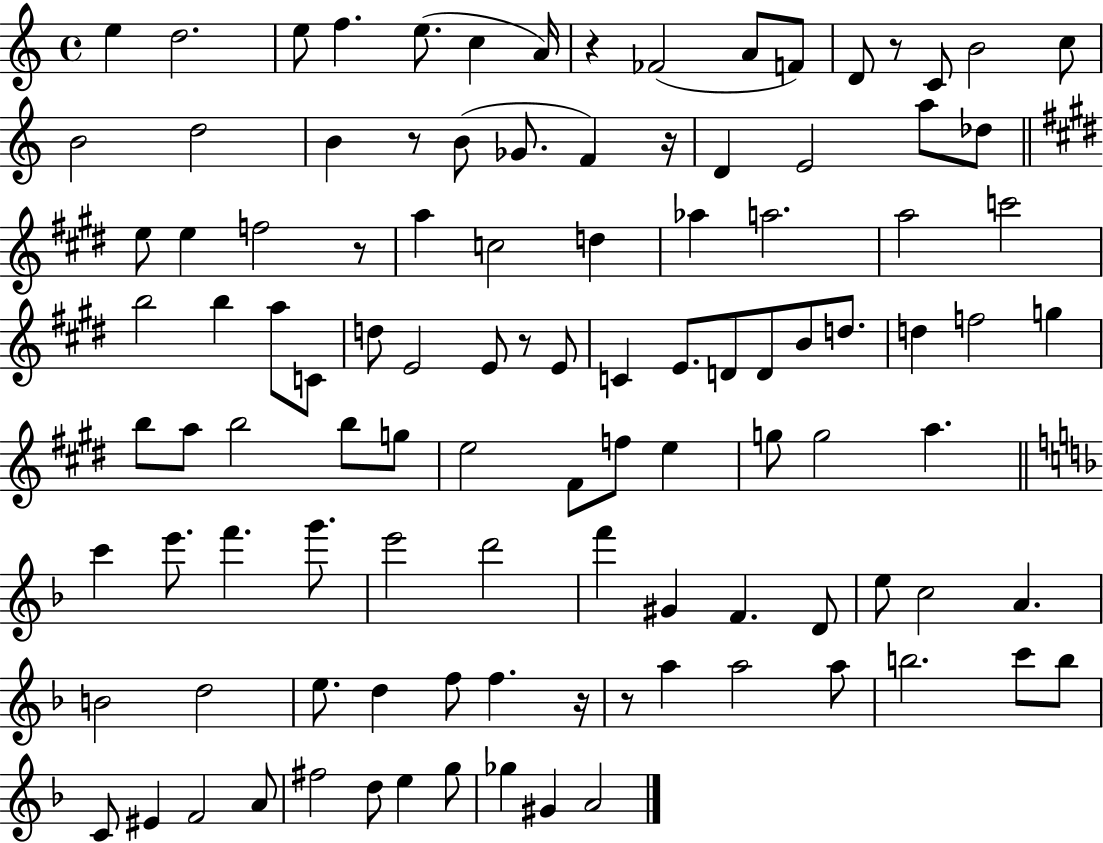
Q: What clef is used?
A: treble